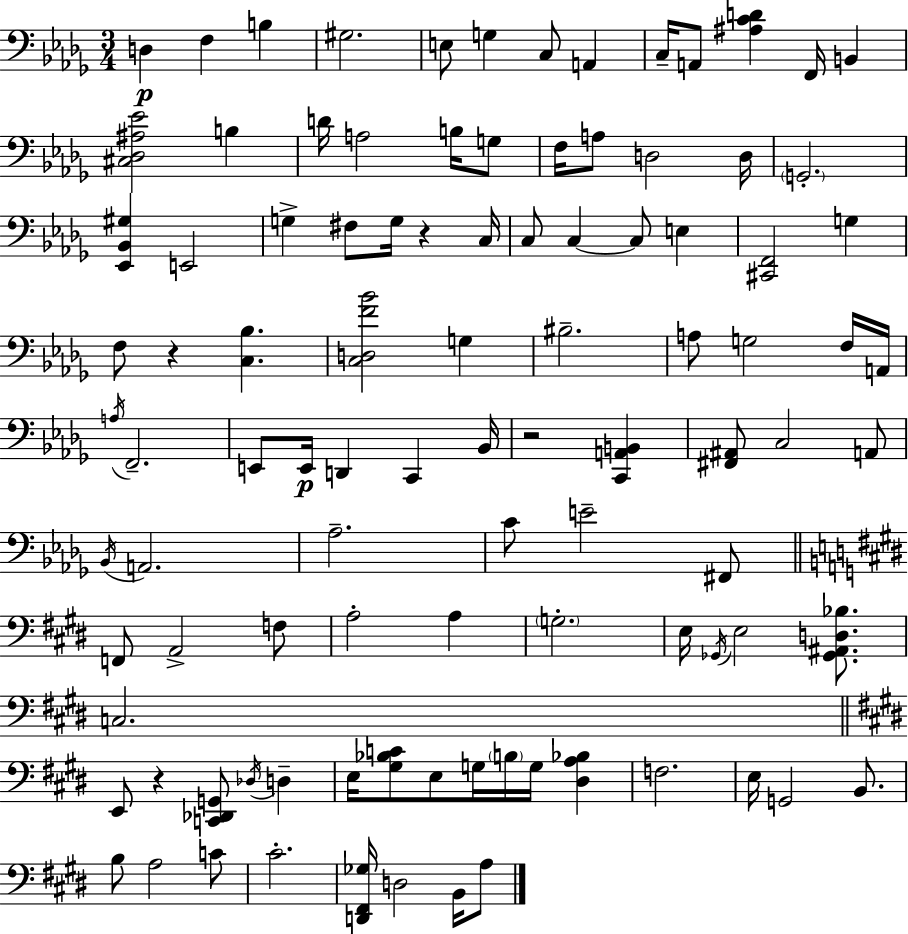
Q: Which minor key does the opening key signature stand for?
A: Bb minor